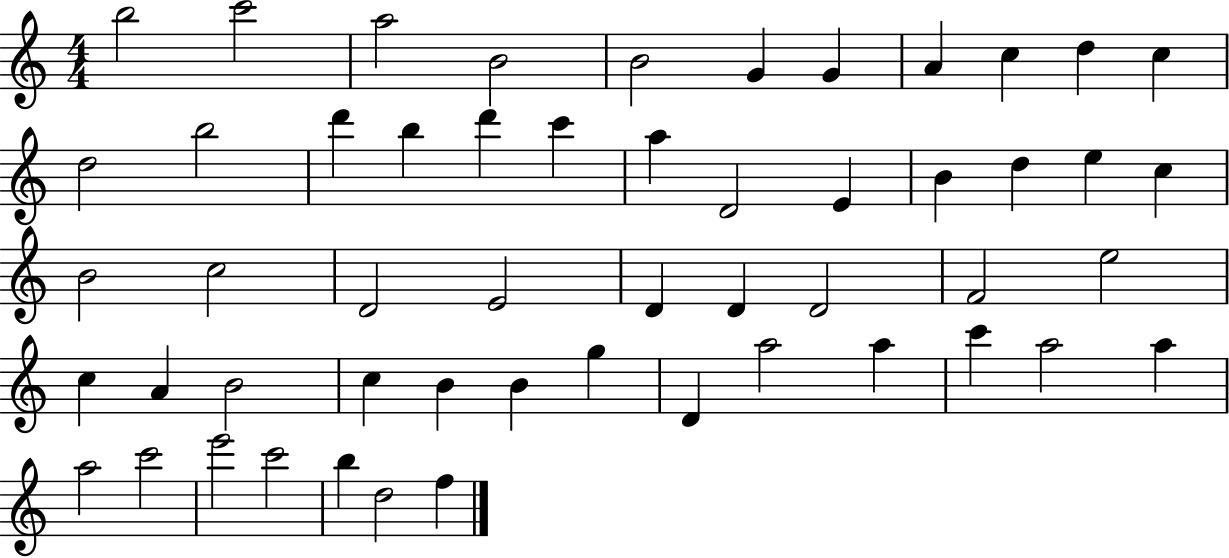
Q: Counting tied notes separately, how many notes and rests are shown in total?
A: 53